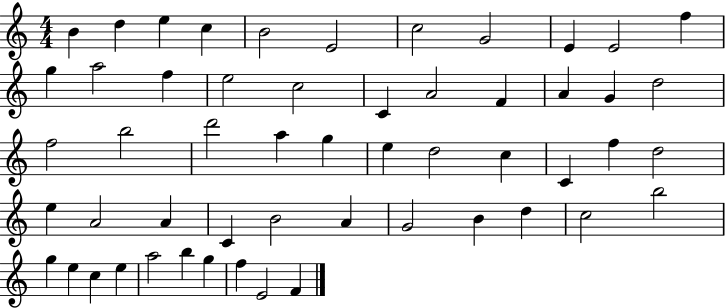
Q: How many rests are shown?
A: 0